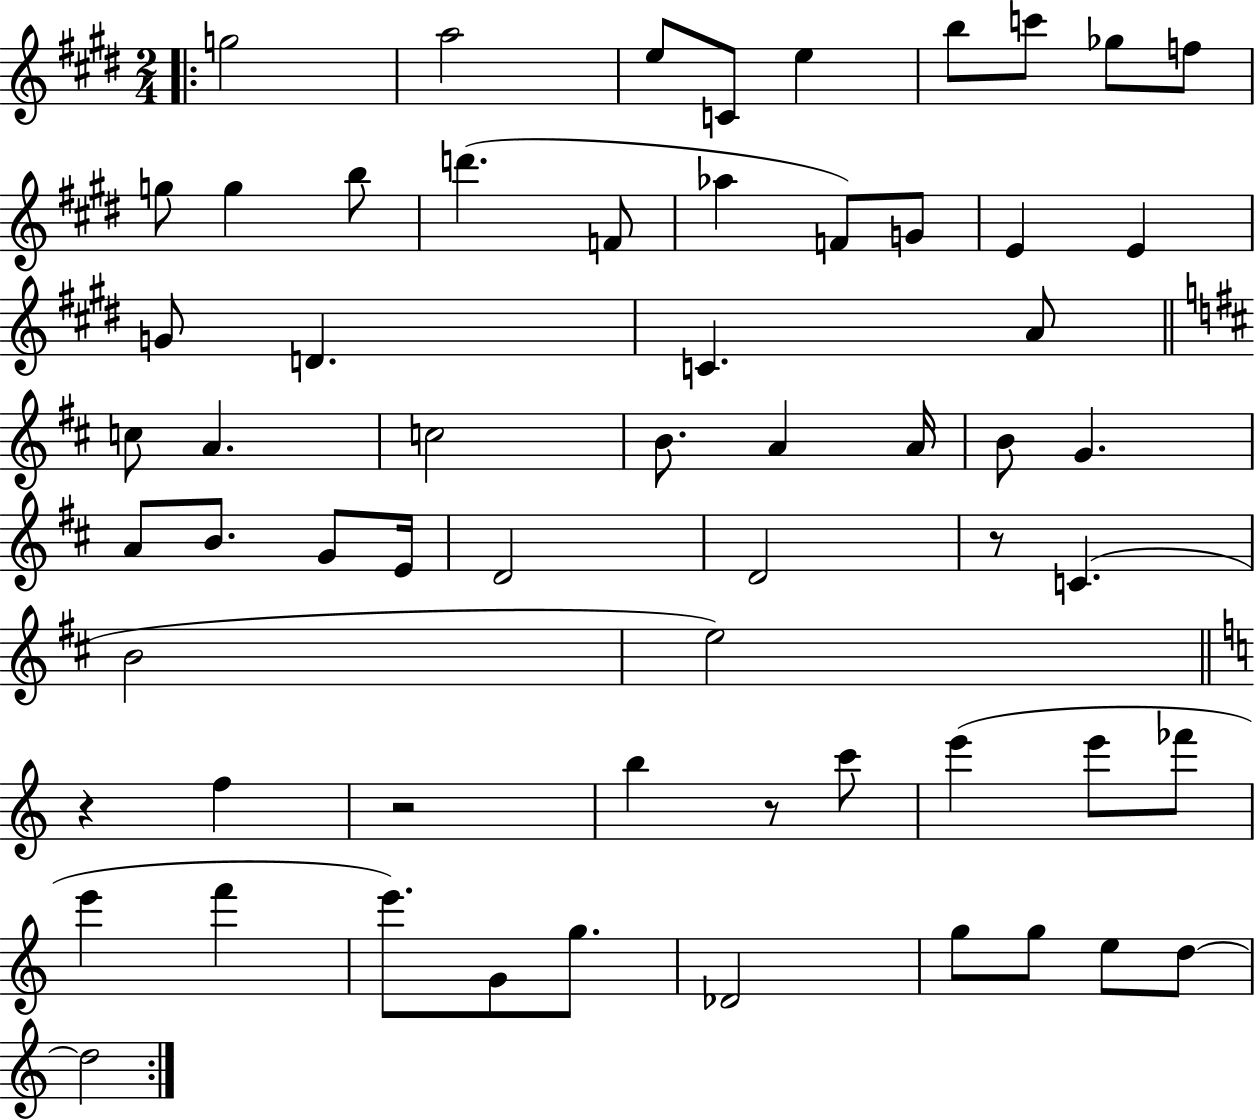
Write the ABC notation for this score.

X:1
T:
M:2/4
L:1/8
K:E
|: =g4 | a4 | e =C e2 | b =c' _g =f |
=g =g2 b | (=d'3 =F | _a2 =F) =G | E2 E2 |
=G =D3 | =C3 A ||
K:D
=c A3 | =c4 | B3/2 A2 A/2 | B G3 |
A B3/2 G E/2 | D4 | D4 | z (=C3 |
B4 | e4) ||
K:Am
z2 f2 | z4 | b2 z c' | (e'2 e' _f' |
e'2 f'2 | e'3/2) G g3/2 | _D4 | g g e d- |
d4 :|